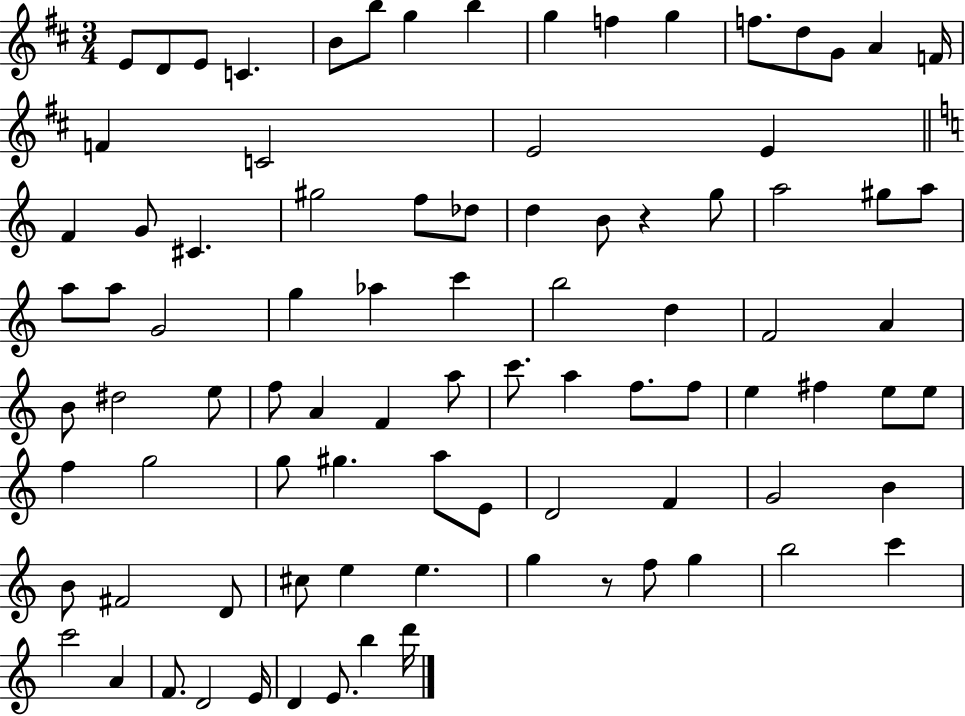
X:1
T:
M:3/4
L:1/8
K:D
E D E =C3 | B b g2 b2 | g2 =f2 g2 | =f3/2 d G A2 =F/2 |
=F2 =C4 | E4 E2 ||
K:C
F2 G ^C3 | ^g4 f _d | d2 B z2 g | a4 ^g a |
a a G4 | g2 _a2 c'2 | b4 d2 | F4 A2 |
B ^d4 e | f A2 F2 a | c'3/2 a2 f3/2 f | e2 ^f2 e e |
f2 g4 | g ^g3 a E | D4 F2 | G4 B2 |
B ^F4 D | ^c e2 e3 | g2 z f g2 | b4 c'2 |
c'4 A2 | F3/2 D4 E/2 | D2 E3/2 b2 d'/2 |]